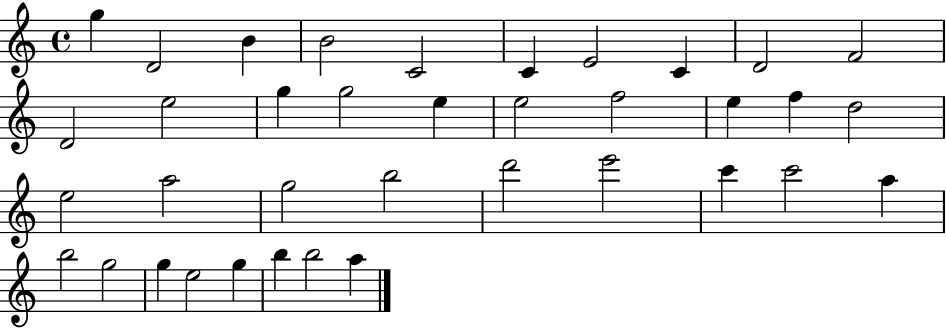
G5/q D4/h B4/q B4/h C4/h C4/q E4/h C4/q D4/h F4/h D4/h E5/h G5/q G5/h E5/q E5/h F5/h E5/q F5/q D5/h E5/h A5/h G5/h B5/h D6/h E6/h C6/q C6/h A5/q B5/h G5/h G5/q E5/h G5/q B5/q B5/h A5/q